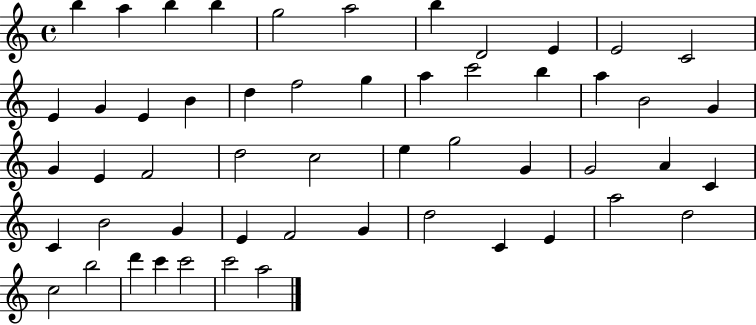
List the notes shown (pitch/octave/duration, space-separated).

B5/q A5/q B5/q B5/q G5/h A5/h B5/q D4/h E4/q E4/h C4/h E4/q G4/q E4/q B4/q D5/q F5/h G5/q A5/q C6/h B5/q A5/q B4/h G4/q G4/q E4/q F4/h D5/h C5/h E5/q G5/h G4/q G4/h A4/q C4/q C4/q B4/h G4/q E4/q F4/h G4/q D5/h C4/q E4/q A5/h D5/h C5/h B5/h D6/q C6/q C6/h C6/h A5/h